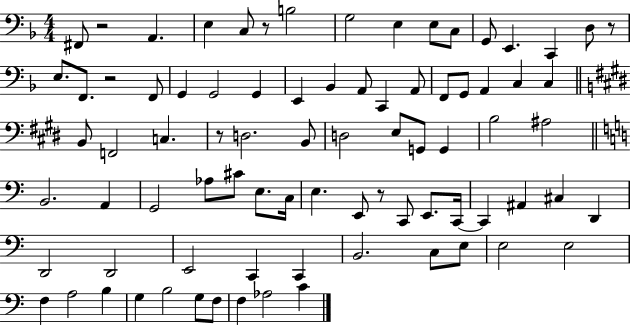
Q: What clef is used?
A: bass